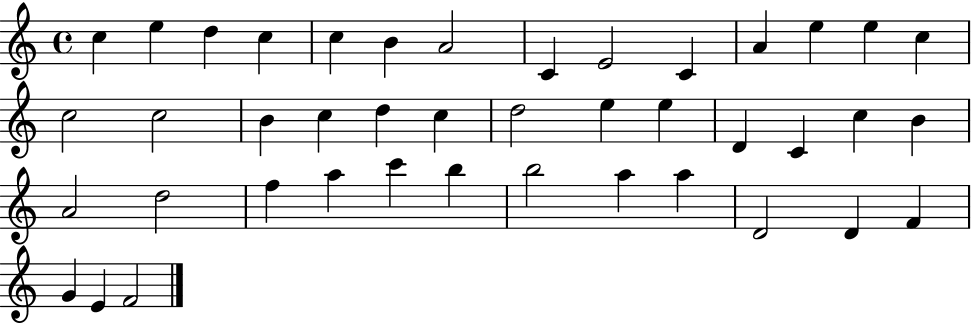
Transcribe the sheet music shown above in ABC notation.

X:1
T:
M:C
L:1/8
K:C
c2 e2 d2 c2 | c2 B2 A4 | C2 E4 C2 | A2 e2 e2 c2 |
c4 c4 | B2 c2 d2 c2 | d4 e2 e2 | D2 C2 c2 B2 |
A4 d4 | f2 a2 c'2 b2 | b4 a2 a2 | D4 D2 F2 |
G2 E2 F4 |]